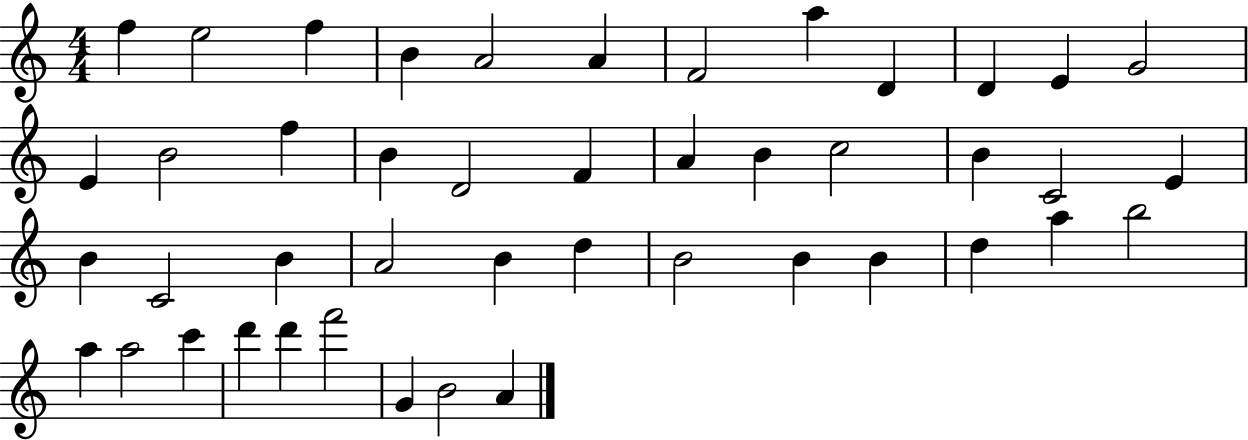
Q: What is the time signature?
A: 4/4